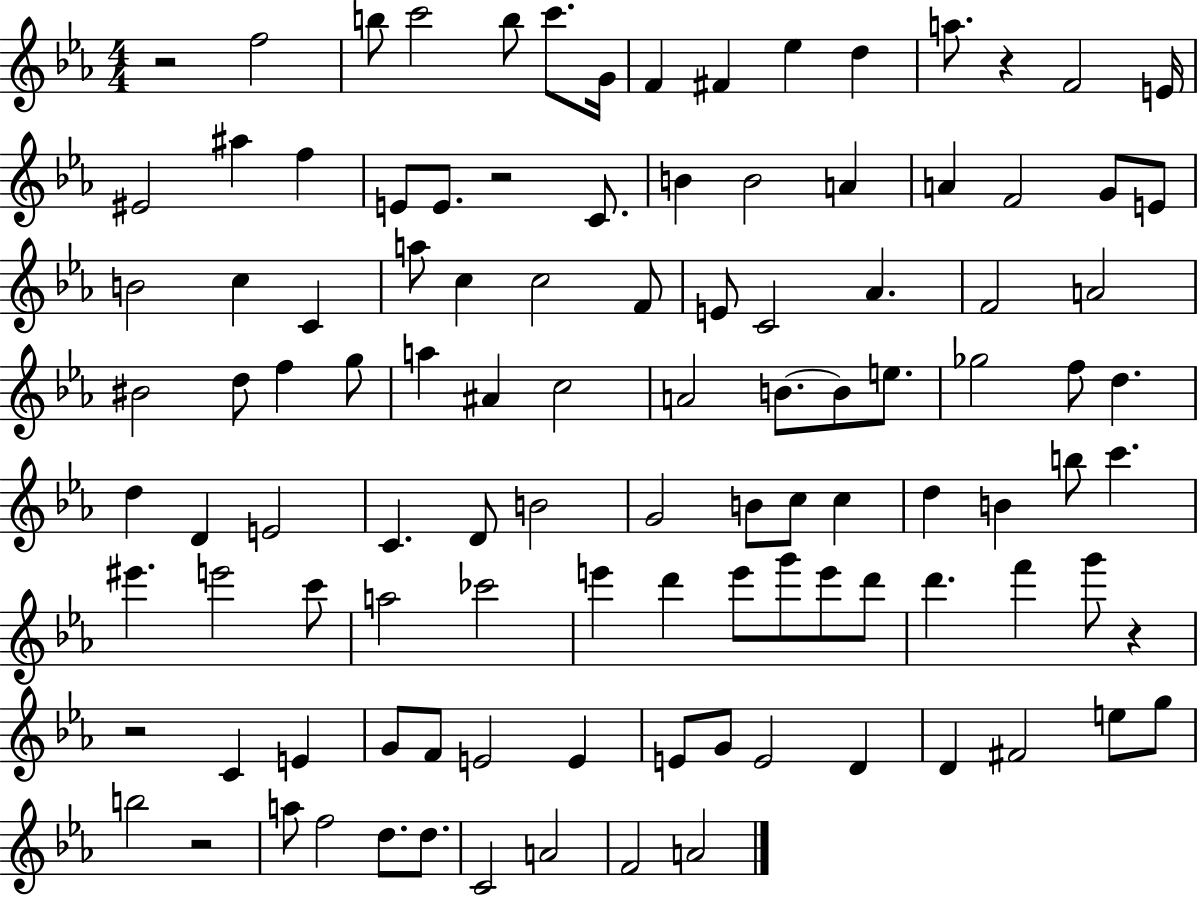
{
  \clef treble
  \numericTimeSignature
  \time 4/4
  \key ees \major
  r2 f''2 | b''8 c'''2 b''8 c'''8. g'16 | f'4 fis'4 ees''4 d''4 | a''8. r4 f'2 e'16 | \break eis'2 ais''4 f''4 | e'8 e'8. r2 c'8. | b'4 b'2 a'4 | a'4 f'2 g'8 e'8 | \break b'2 c''4 c'4 | a''8 c''4 c''2 f'8 | e'8 c'2 aes'4. | f'2 a'2 | \break bis'2 d''8 f''4 g''8 | a''4 ais'4 c''2 | a'2 b'8.~ b'8 e''8. | ges''2 f''8 d''4. | \break d''4 d'4 e'2 | c'4. d'8 b'2 | g'2 b'8 c''8 c''4 | d''4 b'4 b''8 c'''4. | \break eis'''4. e'''2 c'''8 | a''2 ces'''2 | e'''4 d'''4 e'''8 g'''8 e'''8 d'''8 | d'''4. f'''4 g'''8 r4 | \break r2 c'4 e'4 | g'8 f'8 e'2 e'4 | e'8 g'8 e'2 d'4 | d'4 fis'2 e''8 g''8 | \break b''2 r2 | a''8 f''2 d''8. d''8. | c'2 a'2 | f'2 a'2 | \break \bar "|."
}